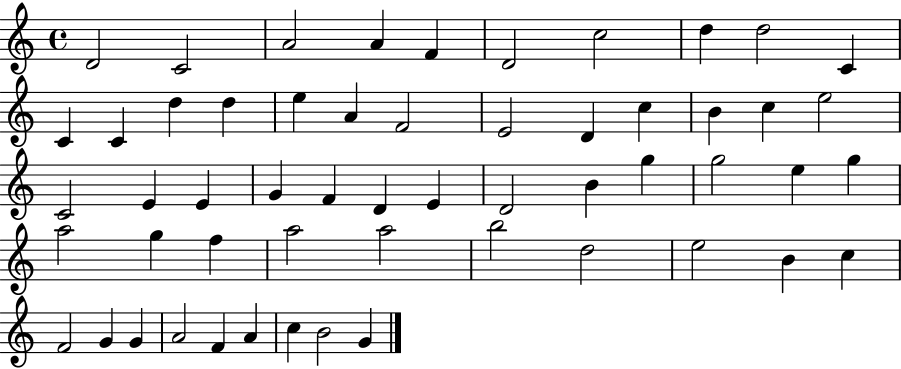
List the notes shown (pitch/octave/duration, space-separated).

D4/h C4/h A4/h A4/q F4/q D4/h C5/h D5/q D5/h C4/q C4/q C4/q D5/q D5/q E5/q A4/q F4/h E4/h D4/q C5/q B4/q C5/q E5/h C4/h E4/q E4/q G4/q F4/q D4/q E4/q D4/h B4/q G5/q G5/h E5/q G5/q A5/h G5/q F5/q A5/h A5/h B5/h D5/h E5/h B4/q C5/q F4/h G4/q G4/q A4/h F4/q A4/q C5/q B4/h G4/q